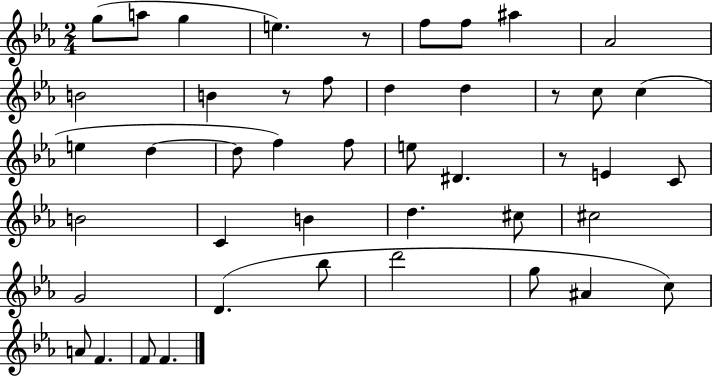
{
  \clef treble
  \numericTimeSignature
  \time 2/4
  \key ees \major
  g''8( a''8 g''4 | e''4.) r8 | f''8 f''8 ais''4 | aes'2 | \break b'2 | b'4 r8 f''8 | d''4 d''4 | r8 c''8 c''4( | \break e''4 d''4~ | d''8 f''4) f''8 | e''8 dis'4. | r8 e'4 c'8 | \break b'2 | c'4 b'4 | d''4. cis''8 | cis''2 | \break g'2 | d'4.( bes''8 | d'''2 | g''8 ais'4 c''8) | \break a'8 f'4. | f'8 f'4. | \bar "|."
}